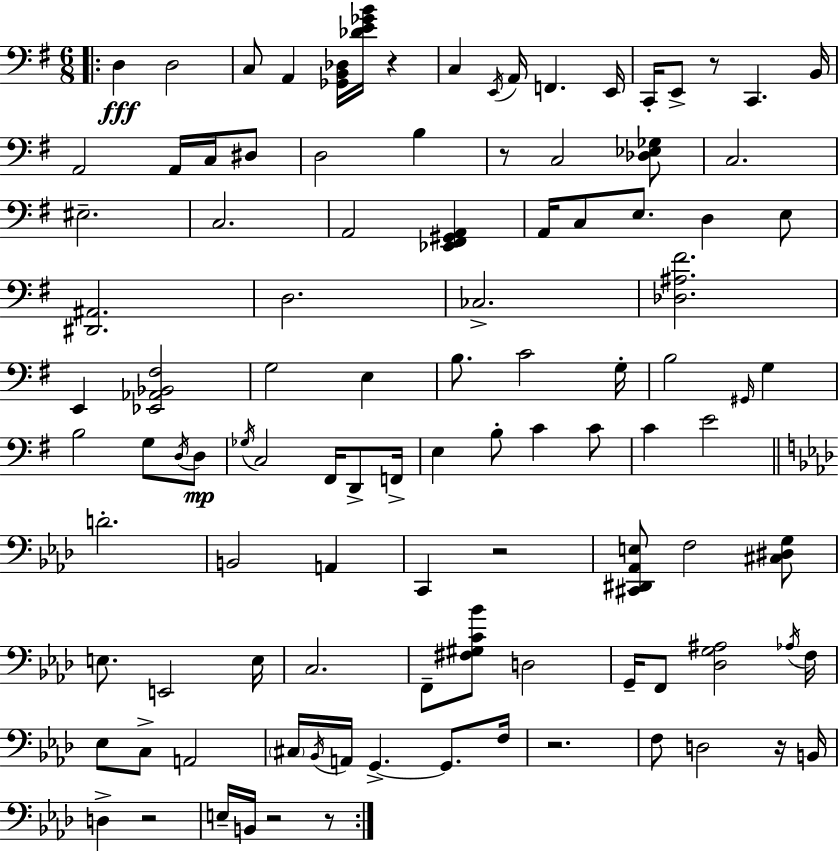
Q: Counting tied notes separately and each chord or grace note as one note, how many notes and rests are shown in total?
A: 105